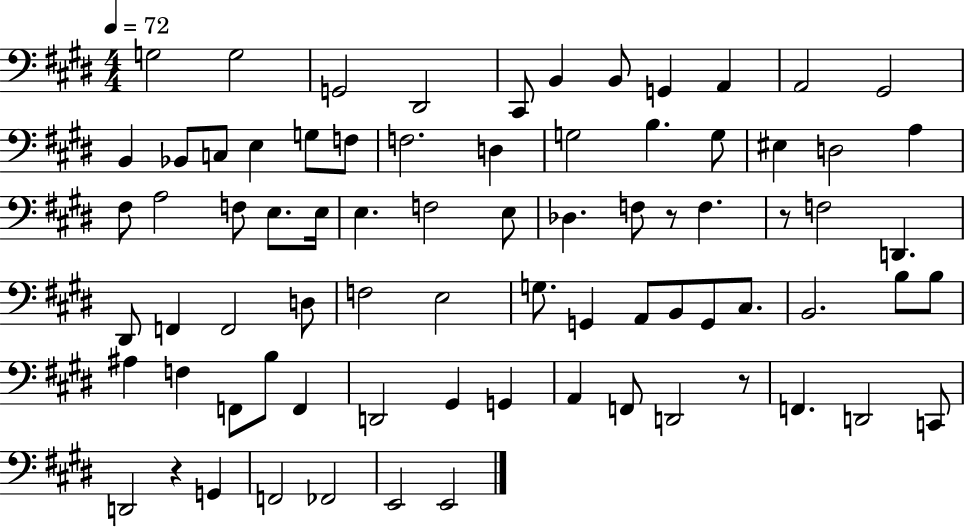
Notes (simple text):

G3/h G3/h G2/h D#2/h C#2/e B2/q B2/e G2/q A2/q A2/h G#2/h B2/q Bb2/e C3/e E3/q G3/e F3/e F3/h. D3/q G3/h B3/q. G3/e E#3/q D3/h A3/q F#3/e A3/h F3/e E3/e. E3/s E3/q. F3/h E3/e Db3/q. F3/e R/e F3/q. R/e F3/h D2/q. D#2/e F2/q F2/h D3/e F3/h E3/h G3/e. G2/q A2/e B2/e G2/e C#3/e. B2/h. B3/e B3/e A#3/q F3/q F2/e B3/e F2/q D2/h G#2/q G2/q A2/q F2/e D2/h R/e F2/q. D2/h C2/e D2/h R/q G2/q F2/h Fb2/h E2/h E2/h